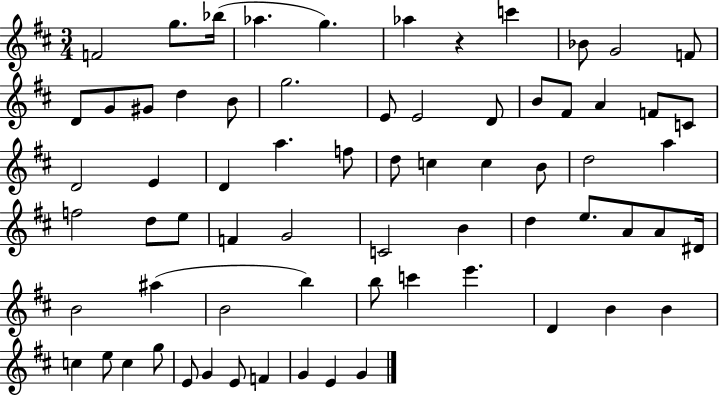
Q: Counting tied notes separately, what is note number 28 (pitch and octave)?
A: A5